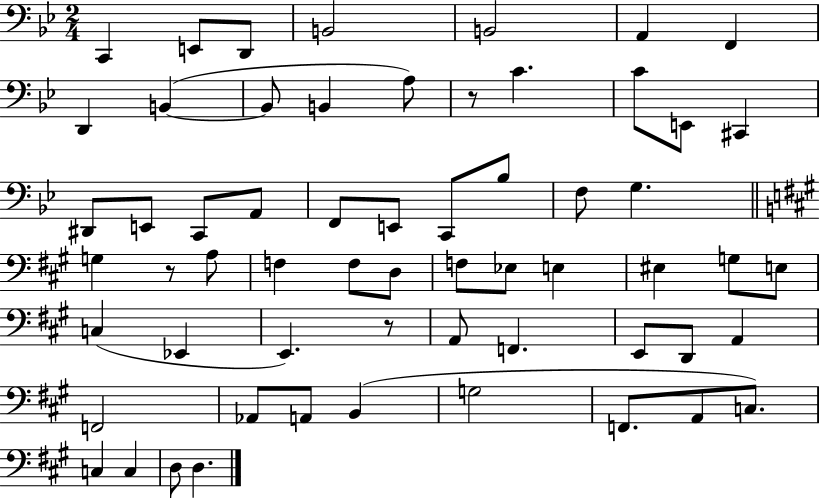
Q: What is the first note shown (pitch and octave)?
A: C2